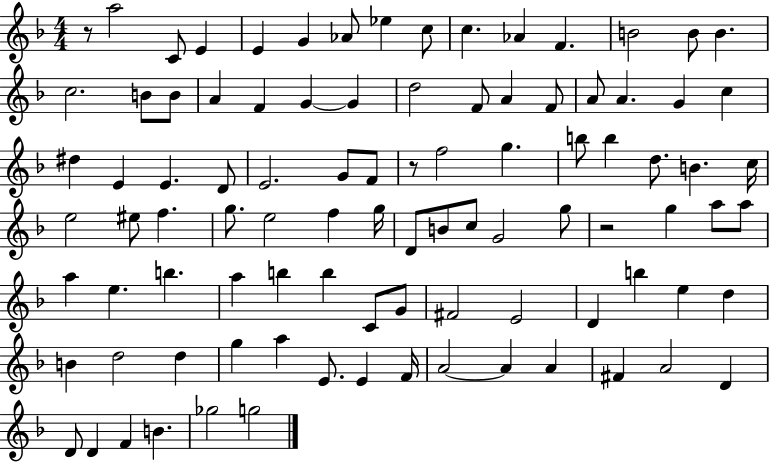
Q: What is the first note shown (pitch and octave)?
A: A5